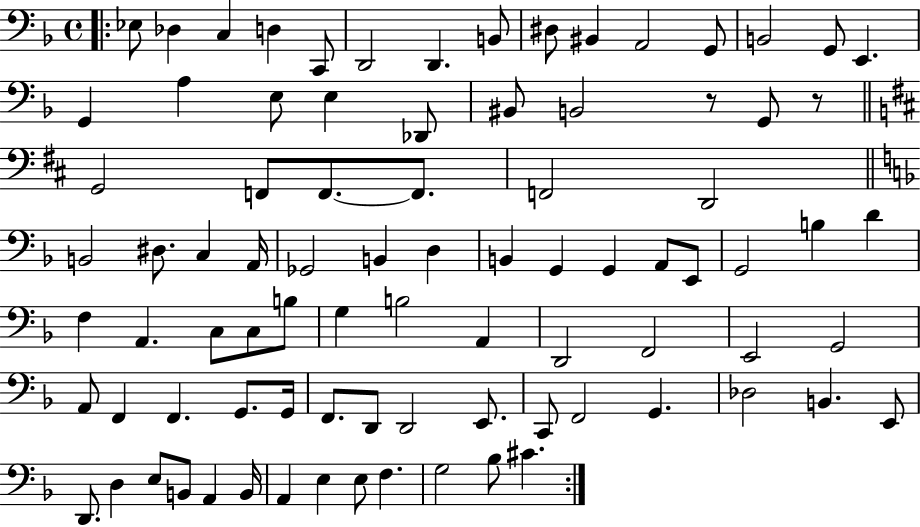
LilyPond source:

{
  \clef bass
  \time 4/4
  \defaultTimeSignature
  \key f \major
  \repeat volta 2 { \bar ".|:" ees8 des4 c4 d4 c,8 | d,2 d,4. b,8 | dis8 bis,4 a,2 g,8 | b,2 g,8 e,4. | \break g,4 a4 e8 e4 des,8 | bis,8 b,2 r8 g,8 r8 | \bar "||" \break \key b \minor g,2 f,8 f,8.~ f,8. | f,2 d,2 | \bar "||" \break \key f \major b,2 dis8. c4 a,16 | ges,2 b,4 d4 | b,4 g,4 g,4 a,8 e,8 | g,2 b4 d'4 | \break f4 a,4. c8 c8 b8 | g4 b2 a,4 | d,2 f,2 | e,2 g,2 | \break a,8 f,4 f,4. g,8. g,16 | f,8. d,8 d,2 e,8. | c,8 f,2 g,4. | des2 b,4. e,8 | \break d,8. d4 e8 b,8 a,4 b,16 | a,4 e4 e8 f4. | g2 bes8 cis'4. | }
}